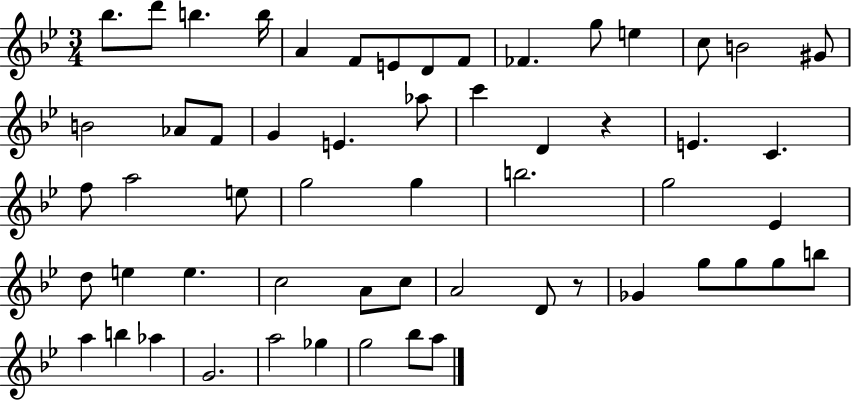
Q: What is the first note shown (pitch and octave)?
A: Bb5